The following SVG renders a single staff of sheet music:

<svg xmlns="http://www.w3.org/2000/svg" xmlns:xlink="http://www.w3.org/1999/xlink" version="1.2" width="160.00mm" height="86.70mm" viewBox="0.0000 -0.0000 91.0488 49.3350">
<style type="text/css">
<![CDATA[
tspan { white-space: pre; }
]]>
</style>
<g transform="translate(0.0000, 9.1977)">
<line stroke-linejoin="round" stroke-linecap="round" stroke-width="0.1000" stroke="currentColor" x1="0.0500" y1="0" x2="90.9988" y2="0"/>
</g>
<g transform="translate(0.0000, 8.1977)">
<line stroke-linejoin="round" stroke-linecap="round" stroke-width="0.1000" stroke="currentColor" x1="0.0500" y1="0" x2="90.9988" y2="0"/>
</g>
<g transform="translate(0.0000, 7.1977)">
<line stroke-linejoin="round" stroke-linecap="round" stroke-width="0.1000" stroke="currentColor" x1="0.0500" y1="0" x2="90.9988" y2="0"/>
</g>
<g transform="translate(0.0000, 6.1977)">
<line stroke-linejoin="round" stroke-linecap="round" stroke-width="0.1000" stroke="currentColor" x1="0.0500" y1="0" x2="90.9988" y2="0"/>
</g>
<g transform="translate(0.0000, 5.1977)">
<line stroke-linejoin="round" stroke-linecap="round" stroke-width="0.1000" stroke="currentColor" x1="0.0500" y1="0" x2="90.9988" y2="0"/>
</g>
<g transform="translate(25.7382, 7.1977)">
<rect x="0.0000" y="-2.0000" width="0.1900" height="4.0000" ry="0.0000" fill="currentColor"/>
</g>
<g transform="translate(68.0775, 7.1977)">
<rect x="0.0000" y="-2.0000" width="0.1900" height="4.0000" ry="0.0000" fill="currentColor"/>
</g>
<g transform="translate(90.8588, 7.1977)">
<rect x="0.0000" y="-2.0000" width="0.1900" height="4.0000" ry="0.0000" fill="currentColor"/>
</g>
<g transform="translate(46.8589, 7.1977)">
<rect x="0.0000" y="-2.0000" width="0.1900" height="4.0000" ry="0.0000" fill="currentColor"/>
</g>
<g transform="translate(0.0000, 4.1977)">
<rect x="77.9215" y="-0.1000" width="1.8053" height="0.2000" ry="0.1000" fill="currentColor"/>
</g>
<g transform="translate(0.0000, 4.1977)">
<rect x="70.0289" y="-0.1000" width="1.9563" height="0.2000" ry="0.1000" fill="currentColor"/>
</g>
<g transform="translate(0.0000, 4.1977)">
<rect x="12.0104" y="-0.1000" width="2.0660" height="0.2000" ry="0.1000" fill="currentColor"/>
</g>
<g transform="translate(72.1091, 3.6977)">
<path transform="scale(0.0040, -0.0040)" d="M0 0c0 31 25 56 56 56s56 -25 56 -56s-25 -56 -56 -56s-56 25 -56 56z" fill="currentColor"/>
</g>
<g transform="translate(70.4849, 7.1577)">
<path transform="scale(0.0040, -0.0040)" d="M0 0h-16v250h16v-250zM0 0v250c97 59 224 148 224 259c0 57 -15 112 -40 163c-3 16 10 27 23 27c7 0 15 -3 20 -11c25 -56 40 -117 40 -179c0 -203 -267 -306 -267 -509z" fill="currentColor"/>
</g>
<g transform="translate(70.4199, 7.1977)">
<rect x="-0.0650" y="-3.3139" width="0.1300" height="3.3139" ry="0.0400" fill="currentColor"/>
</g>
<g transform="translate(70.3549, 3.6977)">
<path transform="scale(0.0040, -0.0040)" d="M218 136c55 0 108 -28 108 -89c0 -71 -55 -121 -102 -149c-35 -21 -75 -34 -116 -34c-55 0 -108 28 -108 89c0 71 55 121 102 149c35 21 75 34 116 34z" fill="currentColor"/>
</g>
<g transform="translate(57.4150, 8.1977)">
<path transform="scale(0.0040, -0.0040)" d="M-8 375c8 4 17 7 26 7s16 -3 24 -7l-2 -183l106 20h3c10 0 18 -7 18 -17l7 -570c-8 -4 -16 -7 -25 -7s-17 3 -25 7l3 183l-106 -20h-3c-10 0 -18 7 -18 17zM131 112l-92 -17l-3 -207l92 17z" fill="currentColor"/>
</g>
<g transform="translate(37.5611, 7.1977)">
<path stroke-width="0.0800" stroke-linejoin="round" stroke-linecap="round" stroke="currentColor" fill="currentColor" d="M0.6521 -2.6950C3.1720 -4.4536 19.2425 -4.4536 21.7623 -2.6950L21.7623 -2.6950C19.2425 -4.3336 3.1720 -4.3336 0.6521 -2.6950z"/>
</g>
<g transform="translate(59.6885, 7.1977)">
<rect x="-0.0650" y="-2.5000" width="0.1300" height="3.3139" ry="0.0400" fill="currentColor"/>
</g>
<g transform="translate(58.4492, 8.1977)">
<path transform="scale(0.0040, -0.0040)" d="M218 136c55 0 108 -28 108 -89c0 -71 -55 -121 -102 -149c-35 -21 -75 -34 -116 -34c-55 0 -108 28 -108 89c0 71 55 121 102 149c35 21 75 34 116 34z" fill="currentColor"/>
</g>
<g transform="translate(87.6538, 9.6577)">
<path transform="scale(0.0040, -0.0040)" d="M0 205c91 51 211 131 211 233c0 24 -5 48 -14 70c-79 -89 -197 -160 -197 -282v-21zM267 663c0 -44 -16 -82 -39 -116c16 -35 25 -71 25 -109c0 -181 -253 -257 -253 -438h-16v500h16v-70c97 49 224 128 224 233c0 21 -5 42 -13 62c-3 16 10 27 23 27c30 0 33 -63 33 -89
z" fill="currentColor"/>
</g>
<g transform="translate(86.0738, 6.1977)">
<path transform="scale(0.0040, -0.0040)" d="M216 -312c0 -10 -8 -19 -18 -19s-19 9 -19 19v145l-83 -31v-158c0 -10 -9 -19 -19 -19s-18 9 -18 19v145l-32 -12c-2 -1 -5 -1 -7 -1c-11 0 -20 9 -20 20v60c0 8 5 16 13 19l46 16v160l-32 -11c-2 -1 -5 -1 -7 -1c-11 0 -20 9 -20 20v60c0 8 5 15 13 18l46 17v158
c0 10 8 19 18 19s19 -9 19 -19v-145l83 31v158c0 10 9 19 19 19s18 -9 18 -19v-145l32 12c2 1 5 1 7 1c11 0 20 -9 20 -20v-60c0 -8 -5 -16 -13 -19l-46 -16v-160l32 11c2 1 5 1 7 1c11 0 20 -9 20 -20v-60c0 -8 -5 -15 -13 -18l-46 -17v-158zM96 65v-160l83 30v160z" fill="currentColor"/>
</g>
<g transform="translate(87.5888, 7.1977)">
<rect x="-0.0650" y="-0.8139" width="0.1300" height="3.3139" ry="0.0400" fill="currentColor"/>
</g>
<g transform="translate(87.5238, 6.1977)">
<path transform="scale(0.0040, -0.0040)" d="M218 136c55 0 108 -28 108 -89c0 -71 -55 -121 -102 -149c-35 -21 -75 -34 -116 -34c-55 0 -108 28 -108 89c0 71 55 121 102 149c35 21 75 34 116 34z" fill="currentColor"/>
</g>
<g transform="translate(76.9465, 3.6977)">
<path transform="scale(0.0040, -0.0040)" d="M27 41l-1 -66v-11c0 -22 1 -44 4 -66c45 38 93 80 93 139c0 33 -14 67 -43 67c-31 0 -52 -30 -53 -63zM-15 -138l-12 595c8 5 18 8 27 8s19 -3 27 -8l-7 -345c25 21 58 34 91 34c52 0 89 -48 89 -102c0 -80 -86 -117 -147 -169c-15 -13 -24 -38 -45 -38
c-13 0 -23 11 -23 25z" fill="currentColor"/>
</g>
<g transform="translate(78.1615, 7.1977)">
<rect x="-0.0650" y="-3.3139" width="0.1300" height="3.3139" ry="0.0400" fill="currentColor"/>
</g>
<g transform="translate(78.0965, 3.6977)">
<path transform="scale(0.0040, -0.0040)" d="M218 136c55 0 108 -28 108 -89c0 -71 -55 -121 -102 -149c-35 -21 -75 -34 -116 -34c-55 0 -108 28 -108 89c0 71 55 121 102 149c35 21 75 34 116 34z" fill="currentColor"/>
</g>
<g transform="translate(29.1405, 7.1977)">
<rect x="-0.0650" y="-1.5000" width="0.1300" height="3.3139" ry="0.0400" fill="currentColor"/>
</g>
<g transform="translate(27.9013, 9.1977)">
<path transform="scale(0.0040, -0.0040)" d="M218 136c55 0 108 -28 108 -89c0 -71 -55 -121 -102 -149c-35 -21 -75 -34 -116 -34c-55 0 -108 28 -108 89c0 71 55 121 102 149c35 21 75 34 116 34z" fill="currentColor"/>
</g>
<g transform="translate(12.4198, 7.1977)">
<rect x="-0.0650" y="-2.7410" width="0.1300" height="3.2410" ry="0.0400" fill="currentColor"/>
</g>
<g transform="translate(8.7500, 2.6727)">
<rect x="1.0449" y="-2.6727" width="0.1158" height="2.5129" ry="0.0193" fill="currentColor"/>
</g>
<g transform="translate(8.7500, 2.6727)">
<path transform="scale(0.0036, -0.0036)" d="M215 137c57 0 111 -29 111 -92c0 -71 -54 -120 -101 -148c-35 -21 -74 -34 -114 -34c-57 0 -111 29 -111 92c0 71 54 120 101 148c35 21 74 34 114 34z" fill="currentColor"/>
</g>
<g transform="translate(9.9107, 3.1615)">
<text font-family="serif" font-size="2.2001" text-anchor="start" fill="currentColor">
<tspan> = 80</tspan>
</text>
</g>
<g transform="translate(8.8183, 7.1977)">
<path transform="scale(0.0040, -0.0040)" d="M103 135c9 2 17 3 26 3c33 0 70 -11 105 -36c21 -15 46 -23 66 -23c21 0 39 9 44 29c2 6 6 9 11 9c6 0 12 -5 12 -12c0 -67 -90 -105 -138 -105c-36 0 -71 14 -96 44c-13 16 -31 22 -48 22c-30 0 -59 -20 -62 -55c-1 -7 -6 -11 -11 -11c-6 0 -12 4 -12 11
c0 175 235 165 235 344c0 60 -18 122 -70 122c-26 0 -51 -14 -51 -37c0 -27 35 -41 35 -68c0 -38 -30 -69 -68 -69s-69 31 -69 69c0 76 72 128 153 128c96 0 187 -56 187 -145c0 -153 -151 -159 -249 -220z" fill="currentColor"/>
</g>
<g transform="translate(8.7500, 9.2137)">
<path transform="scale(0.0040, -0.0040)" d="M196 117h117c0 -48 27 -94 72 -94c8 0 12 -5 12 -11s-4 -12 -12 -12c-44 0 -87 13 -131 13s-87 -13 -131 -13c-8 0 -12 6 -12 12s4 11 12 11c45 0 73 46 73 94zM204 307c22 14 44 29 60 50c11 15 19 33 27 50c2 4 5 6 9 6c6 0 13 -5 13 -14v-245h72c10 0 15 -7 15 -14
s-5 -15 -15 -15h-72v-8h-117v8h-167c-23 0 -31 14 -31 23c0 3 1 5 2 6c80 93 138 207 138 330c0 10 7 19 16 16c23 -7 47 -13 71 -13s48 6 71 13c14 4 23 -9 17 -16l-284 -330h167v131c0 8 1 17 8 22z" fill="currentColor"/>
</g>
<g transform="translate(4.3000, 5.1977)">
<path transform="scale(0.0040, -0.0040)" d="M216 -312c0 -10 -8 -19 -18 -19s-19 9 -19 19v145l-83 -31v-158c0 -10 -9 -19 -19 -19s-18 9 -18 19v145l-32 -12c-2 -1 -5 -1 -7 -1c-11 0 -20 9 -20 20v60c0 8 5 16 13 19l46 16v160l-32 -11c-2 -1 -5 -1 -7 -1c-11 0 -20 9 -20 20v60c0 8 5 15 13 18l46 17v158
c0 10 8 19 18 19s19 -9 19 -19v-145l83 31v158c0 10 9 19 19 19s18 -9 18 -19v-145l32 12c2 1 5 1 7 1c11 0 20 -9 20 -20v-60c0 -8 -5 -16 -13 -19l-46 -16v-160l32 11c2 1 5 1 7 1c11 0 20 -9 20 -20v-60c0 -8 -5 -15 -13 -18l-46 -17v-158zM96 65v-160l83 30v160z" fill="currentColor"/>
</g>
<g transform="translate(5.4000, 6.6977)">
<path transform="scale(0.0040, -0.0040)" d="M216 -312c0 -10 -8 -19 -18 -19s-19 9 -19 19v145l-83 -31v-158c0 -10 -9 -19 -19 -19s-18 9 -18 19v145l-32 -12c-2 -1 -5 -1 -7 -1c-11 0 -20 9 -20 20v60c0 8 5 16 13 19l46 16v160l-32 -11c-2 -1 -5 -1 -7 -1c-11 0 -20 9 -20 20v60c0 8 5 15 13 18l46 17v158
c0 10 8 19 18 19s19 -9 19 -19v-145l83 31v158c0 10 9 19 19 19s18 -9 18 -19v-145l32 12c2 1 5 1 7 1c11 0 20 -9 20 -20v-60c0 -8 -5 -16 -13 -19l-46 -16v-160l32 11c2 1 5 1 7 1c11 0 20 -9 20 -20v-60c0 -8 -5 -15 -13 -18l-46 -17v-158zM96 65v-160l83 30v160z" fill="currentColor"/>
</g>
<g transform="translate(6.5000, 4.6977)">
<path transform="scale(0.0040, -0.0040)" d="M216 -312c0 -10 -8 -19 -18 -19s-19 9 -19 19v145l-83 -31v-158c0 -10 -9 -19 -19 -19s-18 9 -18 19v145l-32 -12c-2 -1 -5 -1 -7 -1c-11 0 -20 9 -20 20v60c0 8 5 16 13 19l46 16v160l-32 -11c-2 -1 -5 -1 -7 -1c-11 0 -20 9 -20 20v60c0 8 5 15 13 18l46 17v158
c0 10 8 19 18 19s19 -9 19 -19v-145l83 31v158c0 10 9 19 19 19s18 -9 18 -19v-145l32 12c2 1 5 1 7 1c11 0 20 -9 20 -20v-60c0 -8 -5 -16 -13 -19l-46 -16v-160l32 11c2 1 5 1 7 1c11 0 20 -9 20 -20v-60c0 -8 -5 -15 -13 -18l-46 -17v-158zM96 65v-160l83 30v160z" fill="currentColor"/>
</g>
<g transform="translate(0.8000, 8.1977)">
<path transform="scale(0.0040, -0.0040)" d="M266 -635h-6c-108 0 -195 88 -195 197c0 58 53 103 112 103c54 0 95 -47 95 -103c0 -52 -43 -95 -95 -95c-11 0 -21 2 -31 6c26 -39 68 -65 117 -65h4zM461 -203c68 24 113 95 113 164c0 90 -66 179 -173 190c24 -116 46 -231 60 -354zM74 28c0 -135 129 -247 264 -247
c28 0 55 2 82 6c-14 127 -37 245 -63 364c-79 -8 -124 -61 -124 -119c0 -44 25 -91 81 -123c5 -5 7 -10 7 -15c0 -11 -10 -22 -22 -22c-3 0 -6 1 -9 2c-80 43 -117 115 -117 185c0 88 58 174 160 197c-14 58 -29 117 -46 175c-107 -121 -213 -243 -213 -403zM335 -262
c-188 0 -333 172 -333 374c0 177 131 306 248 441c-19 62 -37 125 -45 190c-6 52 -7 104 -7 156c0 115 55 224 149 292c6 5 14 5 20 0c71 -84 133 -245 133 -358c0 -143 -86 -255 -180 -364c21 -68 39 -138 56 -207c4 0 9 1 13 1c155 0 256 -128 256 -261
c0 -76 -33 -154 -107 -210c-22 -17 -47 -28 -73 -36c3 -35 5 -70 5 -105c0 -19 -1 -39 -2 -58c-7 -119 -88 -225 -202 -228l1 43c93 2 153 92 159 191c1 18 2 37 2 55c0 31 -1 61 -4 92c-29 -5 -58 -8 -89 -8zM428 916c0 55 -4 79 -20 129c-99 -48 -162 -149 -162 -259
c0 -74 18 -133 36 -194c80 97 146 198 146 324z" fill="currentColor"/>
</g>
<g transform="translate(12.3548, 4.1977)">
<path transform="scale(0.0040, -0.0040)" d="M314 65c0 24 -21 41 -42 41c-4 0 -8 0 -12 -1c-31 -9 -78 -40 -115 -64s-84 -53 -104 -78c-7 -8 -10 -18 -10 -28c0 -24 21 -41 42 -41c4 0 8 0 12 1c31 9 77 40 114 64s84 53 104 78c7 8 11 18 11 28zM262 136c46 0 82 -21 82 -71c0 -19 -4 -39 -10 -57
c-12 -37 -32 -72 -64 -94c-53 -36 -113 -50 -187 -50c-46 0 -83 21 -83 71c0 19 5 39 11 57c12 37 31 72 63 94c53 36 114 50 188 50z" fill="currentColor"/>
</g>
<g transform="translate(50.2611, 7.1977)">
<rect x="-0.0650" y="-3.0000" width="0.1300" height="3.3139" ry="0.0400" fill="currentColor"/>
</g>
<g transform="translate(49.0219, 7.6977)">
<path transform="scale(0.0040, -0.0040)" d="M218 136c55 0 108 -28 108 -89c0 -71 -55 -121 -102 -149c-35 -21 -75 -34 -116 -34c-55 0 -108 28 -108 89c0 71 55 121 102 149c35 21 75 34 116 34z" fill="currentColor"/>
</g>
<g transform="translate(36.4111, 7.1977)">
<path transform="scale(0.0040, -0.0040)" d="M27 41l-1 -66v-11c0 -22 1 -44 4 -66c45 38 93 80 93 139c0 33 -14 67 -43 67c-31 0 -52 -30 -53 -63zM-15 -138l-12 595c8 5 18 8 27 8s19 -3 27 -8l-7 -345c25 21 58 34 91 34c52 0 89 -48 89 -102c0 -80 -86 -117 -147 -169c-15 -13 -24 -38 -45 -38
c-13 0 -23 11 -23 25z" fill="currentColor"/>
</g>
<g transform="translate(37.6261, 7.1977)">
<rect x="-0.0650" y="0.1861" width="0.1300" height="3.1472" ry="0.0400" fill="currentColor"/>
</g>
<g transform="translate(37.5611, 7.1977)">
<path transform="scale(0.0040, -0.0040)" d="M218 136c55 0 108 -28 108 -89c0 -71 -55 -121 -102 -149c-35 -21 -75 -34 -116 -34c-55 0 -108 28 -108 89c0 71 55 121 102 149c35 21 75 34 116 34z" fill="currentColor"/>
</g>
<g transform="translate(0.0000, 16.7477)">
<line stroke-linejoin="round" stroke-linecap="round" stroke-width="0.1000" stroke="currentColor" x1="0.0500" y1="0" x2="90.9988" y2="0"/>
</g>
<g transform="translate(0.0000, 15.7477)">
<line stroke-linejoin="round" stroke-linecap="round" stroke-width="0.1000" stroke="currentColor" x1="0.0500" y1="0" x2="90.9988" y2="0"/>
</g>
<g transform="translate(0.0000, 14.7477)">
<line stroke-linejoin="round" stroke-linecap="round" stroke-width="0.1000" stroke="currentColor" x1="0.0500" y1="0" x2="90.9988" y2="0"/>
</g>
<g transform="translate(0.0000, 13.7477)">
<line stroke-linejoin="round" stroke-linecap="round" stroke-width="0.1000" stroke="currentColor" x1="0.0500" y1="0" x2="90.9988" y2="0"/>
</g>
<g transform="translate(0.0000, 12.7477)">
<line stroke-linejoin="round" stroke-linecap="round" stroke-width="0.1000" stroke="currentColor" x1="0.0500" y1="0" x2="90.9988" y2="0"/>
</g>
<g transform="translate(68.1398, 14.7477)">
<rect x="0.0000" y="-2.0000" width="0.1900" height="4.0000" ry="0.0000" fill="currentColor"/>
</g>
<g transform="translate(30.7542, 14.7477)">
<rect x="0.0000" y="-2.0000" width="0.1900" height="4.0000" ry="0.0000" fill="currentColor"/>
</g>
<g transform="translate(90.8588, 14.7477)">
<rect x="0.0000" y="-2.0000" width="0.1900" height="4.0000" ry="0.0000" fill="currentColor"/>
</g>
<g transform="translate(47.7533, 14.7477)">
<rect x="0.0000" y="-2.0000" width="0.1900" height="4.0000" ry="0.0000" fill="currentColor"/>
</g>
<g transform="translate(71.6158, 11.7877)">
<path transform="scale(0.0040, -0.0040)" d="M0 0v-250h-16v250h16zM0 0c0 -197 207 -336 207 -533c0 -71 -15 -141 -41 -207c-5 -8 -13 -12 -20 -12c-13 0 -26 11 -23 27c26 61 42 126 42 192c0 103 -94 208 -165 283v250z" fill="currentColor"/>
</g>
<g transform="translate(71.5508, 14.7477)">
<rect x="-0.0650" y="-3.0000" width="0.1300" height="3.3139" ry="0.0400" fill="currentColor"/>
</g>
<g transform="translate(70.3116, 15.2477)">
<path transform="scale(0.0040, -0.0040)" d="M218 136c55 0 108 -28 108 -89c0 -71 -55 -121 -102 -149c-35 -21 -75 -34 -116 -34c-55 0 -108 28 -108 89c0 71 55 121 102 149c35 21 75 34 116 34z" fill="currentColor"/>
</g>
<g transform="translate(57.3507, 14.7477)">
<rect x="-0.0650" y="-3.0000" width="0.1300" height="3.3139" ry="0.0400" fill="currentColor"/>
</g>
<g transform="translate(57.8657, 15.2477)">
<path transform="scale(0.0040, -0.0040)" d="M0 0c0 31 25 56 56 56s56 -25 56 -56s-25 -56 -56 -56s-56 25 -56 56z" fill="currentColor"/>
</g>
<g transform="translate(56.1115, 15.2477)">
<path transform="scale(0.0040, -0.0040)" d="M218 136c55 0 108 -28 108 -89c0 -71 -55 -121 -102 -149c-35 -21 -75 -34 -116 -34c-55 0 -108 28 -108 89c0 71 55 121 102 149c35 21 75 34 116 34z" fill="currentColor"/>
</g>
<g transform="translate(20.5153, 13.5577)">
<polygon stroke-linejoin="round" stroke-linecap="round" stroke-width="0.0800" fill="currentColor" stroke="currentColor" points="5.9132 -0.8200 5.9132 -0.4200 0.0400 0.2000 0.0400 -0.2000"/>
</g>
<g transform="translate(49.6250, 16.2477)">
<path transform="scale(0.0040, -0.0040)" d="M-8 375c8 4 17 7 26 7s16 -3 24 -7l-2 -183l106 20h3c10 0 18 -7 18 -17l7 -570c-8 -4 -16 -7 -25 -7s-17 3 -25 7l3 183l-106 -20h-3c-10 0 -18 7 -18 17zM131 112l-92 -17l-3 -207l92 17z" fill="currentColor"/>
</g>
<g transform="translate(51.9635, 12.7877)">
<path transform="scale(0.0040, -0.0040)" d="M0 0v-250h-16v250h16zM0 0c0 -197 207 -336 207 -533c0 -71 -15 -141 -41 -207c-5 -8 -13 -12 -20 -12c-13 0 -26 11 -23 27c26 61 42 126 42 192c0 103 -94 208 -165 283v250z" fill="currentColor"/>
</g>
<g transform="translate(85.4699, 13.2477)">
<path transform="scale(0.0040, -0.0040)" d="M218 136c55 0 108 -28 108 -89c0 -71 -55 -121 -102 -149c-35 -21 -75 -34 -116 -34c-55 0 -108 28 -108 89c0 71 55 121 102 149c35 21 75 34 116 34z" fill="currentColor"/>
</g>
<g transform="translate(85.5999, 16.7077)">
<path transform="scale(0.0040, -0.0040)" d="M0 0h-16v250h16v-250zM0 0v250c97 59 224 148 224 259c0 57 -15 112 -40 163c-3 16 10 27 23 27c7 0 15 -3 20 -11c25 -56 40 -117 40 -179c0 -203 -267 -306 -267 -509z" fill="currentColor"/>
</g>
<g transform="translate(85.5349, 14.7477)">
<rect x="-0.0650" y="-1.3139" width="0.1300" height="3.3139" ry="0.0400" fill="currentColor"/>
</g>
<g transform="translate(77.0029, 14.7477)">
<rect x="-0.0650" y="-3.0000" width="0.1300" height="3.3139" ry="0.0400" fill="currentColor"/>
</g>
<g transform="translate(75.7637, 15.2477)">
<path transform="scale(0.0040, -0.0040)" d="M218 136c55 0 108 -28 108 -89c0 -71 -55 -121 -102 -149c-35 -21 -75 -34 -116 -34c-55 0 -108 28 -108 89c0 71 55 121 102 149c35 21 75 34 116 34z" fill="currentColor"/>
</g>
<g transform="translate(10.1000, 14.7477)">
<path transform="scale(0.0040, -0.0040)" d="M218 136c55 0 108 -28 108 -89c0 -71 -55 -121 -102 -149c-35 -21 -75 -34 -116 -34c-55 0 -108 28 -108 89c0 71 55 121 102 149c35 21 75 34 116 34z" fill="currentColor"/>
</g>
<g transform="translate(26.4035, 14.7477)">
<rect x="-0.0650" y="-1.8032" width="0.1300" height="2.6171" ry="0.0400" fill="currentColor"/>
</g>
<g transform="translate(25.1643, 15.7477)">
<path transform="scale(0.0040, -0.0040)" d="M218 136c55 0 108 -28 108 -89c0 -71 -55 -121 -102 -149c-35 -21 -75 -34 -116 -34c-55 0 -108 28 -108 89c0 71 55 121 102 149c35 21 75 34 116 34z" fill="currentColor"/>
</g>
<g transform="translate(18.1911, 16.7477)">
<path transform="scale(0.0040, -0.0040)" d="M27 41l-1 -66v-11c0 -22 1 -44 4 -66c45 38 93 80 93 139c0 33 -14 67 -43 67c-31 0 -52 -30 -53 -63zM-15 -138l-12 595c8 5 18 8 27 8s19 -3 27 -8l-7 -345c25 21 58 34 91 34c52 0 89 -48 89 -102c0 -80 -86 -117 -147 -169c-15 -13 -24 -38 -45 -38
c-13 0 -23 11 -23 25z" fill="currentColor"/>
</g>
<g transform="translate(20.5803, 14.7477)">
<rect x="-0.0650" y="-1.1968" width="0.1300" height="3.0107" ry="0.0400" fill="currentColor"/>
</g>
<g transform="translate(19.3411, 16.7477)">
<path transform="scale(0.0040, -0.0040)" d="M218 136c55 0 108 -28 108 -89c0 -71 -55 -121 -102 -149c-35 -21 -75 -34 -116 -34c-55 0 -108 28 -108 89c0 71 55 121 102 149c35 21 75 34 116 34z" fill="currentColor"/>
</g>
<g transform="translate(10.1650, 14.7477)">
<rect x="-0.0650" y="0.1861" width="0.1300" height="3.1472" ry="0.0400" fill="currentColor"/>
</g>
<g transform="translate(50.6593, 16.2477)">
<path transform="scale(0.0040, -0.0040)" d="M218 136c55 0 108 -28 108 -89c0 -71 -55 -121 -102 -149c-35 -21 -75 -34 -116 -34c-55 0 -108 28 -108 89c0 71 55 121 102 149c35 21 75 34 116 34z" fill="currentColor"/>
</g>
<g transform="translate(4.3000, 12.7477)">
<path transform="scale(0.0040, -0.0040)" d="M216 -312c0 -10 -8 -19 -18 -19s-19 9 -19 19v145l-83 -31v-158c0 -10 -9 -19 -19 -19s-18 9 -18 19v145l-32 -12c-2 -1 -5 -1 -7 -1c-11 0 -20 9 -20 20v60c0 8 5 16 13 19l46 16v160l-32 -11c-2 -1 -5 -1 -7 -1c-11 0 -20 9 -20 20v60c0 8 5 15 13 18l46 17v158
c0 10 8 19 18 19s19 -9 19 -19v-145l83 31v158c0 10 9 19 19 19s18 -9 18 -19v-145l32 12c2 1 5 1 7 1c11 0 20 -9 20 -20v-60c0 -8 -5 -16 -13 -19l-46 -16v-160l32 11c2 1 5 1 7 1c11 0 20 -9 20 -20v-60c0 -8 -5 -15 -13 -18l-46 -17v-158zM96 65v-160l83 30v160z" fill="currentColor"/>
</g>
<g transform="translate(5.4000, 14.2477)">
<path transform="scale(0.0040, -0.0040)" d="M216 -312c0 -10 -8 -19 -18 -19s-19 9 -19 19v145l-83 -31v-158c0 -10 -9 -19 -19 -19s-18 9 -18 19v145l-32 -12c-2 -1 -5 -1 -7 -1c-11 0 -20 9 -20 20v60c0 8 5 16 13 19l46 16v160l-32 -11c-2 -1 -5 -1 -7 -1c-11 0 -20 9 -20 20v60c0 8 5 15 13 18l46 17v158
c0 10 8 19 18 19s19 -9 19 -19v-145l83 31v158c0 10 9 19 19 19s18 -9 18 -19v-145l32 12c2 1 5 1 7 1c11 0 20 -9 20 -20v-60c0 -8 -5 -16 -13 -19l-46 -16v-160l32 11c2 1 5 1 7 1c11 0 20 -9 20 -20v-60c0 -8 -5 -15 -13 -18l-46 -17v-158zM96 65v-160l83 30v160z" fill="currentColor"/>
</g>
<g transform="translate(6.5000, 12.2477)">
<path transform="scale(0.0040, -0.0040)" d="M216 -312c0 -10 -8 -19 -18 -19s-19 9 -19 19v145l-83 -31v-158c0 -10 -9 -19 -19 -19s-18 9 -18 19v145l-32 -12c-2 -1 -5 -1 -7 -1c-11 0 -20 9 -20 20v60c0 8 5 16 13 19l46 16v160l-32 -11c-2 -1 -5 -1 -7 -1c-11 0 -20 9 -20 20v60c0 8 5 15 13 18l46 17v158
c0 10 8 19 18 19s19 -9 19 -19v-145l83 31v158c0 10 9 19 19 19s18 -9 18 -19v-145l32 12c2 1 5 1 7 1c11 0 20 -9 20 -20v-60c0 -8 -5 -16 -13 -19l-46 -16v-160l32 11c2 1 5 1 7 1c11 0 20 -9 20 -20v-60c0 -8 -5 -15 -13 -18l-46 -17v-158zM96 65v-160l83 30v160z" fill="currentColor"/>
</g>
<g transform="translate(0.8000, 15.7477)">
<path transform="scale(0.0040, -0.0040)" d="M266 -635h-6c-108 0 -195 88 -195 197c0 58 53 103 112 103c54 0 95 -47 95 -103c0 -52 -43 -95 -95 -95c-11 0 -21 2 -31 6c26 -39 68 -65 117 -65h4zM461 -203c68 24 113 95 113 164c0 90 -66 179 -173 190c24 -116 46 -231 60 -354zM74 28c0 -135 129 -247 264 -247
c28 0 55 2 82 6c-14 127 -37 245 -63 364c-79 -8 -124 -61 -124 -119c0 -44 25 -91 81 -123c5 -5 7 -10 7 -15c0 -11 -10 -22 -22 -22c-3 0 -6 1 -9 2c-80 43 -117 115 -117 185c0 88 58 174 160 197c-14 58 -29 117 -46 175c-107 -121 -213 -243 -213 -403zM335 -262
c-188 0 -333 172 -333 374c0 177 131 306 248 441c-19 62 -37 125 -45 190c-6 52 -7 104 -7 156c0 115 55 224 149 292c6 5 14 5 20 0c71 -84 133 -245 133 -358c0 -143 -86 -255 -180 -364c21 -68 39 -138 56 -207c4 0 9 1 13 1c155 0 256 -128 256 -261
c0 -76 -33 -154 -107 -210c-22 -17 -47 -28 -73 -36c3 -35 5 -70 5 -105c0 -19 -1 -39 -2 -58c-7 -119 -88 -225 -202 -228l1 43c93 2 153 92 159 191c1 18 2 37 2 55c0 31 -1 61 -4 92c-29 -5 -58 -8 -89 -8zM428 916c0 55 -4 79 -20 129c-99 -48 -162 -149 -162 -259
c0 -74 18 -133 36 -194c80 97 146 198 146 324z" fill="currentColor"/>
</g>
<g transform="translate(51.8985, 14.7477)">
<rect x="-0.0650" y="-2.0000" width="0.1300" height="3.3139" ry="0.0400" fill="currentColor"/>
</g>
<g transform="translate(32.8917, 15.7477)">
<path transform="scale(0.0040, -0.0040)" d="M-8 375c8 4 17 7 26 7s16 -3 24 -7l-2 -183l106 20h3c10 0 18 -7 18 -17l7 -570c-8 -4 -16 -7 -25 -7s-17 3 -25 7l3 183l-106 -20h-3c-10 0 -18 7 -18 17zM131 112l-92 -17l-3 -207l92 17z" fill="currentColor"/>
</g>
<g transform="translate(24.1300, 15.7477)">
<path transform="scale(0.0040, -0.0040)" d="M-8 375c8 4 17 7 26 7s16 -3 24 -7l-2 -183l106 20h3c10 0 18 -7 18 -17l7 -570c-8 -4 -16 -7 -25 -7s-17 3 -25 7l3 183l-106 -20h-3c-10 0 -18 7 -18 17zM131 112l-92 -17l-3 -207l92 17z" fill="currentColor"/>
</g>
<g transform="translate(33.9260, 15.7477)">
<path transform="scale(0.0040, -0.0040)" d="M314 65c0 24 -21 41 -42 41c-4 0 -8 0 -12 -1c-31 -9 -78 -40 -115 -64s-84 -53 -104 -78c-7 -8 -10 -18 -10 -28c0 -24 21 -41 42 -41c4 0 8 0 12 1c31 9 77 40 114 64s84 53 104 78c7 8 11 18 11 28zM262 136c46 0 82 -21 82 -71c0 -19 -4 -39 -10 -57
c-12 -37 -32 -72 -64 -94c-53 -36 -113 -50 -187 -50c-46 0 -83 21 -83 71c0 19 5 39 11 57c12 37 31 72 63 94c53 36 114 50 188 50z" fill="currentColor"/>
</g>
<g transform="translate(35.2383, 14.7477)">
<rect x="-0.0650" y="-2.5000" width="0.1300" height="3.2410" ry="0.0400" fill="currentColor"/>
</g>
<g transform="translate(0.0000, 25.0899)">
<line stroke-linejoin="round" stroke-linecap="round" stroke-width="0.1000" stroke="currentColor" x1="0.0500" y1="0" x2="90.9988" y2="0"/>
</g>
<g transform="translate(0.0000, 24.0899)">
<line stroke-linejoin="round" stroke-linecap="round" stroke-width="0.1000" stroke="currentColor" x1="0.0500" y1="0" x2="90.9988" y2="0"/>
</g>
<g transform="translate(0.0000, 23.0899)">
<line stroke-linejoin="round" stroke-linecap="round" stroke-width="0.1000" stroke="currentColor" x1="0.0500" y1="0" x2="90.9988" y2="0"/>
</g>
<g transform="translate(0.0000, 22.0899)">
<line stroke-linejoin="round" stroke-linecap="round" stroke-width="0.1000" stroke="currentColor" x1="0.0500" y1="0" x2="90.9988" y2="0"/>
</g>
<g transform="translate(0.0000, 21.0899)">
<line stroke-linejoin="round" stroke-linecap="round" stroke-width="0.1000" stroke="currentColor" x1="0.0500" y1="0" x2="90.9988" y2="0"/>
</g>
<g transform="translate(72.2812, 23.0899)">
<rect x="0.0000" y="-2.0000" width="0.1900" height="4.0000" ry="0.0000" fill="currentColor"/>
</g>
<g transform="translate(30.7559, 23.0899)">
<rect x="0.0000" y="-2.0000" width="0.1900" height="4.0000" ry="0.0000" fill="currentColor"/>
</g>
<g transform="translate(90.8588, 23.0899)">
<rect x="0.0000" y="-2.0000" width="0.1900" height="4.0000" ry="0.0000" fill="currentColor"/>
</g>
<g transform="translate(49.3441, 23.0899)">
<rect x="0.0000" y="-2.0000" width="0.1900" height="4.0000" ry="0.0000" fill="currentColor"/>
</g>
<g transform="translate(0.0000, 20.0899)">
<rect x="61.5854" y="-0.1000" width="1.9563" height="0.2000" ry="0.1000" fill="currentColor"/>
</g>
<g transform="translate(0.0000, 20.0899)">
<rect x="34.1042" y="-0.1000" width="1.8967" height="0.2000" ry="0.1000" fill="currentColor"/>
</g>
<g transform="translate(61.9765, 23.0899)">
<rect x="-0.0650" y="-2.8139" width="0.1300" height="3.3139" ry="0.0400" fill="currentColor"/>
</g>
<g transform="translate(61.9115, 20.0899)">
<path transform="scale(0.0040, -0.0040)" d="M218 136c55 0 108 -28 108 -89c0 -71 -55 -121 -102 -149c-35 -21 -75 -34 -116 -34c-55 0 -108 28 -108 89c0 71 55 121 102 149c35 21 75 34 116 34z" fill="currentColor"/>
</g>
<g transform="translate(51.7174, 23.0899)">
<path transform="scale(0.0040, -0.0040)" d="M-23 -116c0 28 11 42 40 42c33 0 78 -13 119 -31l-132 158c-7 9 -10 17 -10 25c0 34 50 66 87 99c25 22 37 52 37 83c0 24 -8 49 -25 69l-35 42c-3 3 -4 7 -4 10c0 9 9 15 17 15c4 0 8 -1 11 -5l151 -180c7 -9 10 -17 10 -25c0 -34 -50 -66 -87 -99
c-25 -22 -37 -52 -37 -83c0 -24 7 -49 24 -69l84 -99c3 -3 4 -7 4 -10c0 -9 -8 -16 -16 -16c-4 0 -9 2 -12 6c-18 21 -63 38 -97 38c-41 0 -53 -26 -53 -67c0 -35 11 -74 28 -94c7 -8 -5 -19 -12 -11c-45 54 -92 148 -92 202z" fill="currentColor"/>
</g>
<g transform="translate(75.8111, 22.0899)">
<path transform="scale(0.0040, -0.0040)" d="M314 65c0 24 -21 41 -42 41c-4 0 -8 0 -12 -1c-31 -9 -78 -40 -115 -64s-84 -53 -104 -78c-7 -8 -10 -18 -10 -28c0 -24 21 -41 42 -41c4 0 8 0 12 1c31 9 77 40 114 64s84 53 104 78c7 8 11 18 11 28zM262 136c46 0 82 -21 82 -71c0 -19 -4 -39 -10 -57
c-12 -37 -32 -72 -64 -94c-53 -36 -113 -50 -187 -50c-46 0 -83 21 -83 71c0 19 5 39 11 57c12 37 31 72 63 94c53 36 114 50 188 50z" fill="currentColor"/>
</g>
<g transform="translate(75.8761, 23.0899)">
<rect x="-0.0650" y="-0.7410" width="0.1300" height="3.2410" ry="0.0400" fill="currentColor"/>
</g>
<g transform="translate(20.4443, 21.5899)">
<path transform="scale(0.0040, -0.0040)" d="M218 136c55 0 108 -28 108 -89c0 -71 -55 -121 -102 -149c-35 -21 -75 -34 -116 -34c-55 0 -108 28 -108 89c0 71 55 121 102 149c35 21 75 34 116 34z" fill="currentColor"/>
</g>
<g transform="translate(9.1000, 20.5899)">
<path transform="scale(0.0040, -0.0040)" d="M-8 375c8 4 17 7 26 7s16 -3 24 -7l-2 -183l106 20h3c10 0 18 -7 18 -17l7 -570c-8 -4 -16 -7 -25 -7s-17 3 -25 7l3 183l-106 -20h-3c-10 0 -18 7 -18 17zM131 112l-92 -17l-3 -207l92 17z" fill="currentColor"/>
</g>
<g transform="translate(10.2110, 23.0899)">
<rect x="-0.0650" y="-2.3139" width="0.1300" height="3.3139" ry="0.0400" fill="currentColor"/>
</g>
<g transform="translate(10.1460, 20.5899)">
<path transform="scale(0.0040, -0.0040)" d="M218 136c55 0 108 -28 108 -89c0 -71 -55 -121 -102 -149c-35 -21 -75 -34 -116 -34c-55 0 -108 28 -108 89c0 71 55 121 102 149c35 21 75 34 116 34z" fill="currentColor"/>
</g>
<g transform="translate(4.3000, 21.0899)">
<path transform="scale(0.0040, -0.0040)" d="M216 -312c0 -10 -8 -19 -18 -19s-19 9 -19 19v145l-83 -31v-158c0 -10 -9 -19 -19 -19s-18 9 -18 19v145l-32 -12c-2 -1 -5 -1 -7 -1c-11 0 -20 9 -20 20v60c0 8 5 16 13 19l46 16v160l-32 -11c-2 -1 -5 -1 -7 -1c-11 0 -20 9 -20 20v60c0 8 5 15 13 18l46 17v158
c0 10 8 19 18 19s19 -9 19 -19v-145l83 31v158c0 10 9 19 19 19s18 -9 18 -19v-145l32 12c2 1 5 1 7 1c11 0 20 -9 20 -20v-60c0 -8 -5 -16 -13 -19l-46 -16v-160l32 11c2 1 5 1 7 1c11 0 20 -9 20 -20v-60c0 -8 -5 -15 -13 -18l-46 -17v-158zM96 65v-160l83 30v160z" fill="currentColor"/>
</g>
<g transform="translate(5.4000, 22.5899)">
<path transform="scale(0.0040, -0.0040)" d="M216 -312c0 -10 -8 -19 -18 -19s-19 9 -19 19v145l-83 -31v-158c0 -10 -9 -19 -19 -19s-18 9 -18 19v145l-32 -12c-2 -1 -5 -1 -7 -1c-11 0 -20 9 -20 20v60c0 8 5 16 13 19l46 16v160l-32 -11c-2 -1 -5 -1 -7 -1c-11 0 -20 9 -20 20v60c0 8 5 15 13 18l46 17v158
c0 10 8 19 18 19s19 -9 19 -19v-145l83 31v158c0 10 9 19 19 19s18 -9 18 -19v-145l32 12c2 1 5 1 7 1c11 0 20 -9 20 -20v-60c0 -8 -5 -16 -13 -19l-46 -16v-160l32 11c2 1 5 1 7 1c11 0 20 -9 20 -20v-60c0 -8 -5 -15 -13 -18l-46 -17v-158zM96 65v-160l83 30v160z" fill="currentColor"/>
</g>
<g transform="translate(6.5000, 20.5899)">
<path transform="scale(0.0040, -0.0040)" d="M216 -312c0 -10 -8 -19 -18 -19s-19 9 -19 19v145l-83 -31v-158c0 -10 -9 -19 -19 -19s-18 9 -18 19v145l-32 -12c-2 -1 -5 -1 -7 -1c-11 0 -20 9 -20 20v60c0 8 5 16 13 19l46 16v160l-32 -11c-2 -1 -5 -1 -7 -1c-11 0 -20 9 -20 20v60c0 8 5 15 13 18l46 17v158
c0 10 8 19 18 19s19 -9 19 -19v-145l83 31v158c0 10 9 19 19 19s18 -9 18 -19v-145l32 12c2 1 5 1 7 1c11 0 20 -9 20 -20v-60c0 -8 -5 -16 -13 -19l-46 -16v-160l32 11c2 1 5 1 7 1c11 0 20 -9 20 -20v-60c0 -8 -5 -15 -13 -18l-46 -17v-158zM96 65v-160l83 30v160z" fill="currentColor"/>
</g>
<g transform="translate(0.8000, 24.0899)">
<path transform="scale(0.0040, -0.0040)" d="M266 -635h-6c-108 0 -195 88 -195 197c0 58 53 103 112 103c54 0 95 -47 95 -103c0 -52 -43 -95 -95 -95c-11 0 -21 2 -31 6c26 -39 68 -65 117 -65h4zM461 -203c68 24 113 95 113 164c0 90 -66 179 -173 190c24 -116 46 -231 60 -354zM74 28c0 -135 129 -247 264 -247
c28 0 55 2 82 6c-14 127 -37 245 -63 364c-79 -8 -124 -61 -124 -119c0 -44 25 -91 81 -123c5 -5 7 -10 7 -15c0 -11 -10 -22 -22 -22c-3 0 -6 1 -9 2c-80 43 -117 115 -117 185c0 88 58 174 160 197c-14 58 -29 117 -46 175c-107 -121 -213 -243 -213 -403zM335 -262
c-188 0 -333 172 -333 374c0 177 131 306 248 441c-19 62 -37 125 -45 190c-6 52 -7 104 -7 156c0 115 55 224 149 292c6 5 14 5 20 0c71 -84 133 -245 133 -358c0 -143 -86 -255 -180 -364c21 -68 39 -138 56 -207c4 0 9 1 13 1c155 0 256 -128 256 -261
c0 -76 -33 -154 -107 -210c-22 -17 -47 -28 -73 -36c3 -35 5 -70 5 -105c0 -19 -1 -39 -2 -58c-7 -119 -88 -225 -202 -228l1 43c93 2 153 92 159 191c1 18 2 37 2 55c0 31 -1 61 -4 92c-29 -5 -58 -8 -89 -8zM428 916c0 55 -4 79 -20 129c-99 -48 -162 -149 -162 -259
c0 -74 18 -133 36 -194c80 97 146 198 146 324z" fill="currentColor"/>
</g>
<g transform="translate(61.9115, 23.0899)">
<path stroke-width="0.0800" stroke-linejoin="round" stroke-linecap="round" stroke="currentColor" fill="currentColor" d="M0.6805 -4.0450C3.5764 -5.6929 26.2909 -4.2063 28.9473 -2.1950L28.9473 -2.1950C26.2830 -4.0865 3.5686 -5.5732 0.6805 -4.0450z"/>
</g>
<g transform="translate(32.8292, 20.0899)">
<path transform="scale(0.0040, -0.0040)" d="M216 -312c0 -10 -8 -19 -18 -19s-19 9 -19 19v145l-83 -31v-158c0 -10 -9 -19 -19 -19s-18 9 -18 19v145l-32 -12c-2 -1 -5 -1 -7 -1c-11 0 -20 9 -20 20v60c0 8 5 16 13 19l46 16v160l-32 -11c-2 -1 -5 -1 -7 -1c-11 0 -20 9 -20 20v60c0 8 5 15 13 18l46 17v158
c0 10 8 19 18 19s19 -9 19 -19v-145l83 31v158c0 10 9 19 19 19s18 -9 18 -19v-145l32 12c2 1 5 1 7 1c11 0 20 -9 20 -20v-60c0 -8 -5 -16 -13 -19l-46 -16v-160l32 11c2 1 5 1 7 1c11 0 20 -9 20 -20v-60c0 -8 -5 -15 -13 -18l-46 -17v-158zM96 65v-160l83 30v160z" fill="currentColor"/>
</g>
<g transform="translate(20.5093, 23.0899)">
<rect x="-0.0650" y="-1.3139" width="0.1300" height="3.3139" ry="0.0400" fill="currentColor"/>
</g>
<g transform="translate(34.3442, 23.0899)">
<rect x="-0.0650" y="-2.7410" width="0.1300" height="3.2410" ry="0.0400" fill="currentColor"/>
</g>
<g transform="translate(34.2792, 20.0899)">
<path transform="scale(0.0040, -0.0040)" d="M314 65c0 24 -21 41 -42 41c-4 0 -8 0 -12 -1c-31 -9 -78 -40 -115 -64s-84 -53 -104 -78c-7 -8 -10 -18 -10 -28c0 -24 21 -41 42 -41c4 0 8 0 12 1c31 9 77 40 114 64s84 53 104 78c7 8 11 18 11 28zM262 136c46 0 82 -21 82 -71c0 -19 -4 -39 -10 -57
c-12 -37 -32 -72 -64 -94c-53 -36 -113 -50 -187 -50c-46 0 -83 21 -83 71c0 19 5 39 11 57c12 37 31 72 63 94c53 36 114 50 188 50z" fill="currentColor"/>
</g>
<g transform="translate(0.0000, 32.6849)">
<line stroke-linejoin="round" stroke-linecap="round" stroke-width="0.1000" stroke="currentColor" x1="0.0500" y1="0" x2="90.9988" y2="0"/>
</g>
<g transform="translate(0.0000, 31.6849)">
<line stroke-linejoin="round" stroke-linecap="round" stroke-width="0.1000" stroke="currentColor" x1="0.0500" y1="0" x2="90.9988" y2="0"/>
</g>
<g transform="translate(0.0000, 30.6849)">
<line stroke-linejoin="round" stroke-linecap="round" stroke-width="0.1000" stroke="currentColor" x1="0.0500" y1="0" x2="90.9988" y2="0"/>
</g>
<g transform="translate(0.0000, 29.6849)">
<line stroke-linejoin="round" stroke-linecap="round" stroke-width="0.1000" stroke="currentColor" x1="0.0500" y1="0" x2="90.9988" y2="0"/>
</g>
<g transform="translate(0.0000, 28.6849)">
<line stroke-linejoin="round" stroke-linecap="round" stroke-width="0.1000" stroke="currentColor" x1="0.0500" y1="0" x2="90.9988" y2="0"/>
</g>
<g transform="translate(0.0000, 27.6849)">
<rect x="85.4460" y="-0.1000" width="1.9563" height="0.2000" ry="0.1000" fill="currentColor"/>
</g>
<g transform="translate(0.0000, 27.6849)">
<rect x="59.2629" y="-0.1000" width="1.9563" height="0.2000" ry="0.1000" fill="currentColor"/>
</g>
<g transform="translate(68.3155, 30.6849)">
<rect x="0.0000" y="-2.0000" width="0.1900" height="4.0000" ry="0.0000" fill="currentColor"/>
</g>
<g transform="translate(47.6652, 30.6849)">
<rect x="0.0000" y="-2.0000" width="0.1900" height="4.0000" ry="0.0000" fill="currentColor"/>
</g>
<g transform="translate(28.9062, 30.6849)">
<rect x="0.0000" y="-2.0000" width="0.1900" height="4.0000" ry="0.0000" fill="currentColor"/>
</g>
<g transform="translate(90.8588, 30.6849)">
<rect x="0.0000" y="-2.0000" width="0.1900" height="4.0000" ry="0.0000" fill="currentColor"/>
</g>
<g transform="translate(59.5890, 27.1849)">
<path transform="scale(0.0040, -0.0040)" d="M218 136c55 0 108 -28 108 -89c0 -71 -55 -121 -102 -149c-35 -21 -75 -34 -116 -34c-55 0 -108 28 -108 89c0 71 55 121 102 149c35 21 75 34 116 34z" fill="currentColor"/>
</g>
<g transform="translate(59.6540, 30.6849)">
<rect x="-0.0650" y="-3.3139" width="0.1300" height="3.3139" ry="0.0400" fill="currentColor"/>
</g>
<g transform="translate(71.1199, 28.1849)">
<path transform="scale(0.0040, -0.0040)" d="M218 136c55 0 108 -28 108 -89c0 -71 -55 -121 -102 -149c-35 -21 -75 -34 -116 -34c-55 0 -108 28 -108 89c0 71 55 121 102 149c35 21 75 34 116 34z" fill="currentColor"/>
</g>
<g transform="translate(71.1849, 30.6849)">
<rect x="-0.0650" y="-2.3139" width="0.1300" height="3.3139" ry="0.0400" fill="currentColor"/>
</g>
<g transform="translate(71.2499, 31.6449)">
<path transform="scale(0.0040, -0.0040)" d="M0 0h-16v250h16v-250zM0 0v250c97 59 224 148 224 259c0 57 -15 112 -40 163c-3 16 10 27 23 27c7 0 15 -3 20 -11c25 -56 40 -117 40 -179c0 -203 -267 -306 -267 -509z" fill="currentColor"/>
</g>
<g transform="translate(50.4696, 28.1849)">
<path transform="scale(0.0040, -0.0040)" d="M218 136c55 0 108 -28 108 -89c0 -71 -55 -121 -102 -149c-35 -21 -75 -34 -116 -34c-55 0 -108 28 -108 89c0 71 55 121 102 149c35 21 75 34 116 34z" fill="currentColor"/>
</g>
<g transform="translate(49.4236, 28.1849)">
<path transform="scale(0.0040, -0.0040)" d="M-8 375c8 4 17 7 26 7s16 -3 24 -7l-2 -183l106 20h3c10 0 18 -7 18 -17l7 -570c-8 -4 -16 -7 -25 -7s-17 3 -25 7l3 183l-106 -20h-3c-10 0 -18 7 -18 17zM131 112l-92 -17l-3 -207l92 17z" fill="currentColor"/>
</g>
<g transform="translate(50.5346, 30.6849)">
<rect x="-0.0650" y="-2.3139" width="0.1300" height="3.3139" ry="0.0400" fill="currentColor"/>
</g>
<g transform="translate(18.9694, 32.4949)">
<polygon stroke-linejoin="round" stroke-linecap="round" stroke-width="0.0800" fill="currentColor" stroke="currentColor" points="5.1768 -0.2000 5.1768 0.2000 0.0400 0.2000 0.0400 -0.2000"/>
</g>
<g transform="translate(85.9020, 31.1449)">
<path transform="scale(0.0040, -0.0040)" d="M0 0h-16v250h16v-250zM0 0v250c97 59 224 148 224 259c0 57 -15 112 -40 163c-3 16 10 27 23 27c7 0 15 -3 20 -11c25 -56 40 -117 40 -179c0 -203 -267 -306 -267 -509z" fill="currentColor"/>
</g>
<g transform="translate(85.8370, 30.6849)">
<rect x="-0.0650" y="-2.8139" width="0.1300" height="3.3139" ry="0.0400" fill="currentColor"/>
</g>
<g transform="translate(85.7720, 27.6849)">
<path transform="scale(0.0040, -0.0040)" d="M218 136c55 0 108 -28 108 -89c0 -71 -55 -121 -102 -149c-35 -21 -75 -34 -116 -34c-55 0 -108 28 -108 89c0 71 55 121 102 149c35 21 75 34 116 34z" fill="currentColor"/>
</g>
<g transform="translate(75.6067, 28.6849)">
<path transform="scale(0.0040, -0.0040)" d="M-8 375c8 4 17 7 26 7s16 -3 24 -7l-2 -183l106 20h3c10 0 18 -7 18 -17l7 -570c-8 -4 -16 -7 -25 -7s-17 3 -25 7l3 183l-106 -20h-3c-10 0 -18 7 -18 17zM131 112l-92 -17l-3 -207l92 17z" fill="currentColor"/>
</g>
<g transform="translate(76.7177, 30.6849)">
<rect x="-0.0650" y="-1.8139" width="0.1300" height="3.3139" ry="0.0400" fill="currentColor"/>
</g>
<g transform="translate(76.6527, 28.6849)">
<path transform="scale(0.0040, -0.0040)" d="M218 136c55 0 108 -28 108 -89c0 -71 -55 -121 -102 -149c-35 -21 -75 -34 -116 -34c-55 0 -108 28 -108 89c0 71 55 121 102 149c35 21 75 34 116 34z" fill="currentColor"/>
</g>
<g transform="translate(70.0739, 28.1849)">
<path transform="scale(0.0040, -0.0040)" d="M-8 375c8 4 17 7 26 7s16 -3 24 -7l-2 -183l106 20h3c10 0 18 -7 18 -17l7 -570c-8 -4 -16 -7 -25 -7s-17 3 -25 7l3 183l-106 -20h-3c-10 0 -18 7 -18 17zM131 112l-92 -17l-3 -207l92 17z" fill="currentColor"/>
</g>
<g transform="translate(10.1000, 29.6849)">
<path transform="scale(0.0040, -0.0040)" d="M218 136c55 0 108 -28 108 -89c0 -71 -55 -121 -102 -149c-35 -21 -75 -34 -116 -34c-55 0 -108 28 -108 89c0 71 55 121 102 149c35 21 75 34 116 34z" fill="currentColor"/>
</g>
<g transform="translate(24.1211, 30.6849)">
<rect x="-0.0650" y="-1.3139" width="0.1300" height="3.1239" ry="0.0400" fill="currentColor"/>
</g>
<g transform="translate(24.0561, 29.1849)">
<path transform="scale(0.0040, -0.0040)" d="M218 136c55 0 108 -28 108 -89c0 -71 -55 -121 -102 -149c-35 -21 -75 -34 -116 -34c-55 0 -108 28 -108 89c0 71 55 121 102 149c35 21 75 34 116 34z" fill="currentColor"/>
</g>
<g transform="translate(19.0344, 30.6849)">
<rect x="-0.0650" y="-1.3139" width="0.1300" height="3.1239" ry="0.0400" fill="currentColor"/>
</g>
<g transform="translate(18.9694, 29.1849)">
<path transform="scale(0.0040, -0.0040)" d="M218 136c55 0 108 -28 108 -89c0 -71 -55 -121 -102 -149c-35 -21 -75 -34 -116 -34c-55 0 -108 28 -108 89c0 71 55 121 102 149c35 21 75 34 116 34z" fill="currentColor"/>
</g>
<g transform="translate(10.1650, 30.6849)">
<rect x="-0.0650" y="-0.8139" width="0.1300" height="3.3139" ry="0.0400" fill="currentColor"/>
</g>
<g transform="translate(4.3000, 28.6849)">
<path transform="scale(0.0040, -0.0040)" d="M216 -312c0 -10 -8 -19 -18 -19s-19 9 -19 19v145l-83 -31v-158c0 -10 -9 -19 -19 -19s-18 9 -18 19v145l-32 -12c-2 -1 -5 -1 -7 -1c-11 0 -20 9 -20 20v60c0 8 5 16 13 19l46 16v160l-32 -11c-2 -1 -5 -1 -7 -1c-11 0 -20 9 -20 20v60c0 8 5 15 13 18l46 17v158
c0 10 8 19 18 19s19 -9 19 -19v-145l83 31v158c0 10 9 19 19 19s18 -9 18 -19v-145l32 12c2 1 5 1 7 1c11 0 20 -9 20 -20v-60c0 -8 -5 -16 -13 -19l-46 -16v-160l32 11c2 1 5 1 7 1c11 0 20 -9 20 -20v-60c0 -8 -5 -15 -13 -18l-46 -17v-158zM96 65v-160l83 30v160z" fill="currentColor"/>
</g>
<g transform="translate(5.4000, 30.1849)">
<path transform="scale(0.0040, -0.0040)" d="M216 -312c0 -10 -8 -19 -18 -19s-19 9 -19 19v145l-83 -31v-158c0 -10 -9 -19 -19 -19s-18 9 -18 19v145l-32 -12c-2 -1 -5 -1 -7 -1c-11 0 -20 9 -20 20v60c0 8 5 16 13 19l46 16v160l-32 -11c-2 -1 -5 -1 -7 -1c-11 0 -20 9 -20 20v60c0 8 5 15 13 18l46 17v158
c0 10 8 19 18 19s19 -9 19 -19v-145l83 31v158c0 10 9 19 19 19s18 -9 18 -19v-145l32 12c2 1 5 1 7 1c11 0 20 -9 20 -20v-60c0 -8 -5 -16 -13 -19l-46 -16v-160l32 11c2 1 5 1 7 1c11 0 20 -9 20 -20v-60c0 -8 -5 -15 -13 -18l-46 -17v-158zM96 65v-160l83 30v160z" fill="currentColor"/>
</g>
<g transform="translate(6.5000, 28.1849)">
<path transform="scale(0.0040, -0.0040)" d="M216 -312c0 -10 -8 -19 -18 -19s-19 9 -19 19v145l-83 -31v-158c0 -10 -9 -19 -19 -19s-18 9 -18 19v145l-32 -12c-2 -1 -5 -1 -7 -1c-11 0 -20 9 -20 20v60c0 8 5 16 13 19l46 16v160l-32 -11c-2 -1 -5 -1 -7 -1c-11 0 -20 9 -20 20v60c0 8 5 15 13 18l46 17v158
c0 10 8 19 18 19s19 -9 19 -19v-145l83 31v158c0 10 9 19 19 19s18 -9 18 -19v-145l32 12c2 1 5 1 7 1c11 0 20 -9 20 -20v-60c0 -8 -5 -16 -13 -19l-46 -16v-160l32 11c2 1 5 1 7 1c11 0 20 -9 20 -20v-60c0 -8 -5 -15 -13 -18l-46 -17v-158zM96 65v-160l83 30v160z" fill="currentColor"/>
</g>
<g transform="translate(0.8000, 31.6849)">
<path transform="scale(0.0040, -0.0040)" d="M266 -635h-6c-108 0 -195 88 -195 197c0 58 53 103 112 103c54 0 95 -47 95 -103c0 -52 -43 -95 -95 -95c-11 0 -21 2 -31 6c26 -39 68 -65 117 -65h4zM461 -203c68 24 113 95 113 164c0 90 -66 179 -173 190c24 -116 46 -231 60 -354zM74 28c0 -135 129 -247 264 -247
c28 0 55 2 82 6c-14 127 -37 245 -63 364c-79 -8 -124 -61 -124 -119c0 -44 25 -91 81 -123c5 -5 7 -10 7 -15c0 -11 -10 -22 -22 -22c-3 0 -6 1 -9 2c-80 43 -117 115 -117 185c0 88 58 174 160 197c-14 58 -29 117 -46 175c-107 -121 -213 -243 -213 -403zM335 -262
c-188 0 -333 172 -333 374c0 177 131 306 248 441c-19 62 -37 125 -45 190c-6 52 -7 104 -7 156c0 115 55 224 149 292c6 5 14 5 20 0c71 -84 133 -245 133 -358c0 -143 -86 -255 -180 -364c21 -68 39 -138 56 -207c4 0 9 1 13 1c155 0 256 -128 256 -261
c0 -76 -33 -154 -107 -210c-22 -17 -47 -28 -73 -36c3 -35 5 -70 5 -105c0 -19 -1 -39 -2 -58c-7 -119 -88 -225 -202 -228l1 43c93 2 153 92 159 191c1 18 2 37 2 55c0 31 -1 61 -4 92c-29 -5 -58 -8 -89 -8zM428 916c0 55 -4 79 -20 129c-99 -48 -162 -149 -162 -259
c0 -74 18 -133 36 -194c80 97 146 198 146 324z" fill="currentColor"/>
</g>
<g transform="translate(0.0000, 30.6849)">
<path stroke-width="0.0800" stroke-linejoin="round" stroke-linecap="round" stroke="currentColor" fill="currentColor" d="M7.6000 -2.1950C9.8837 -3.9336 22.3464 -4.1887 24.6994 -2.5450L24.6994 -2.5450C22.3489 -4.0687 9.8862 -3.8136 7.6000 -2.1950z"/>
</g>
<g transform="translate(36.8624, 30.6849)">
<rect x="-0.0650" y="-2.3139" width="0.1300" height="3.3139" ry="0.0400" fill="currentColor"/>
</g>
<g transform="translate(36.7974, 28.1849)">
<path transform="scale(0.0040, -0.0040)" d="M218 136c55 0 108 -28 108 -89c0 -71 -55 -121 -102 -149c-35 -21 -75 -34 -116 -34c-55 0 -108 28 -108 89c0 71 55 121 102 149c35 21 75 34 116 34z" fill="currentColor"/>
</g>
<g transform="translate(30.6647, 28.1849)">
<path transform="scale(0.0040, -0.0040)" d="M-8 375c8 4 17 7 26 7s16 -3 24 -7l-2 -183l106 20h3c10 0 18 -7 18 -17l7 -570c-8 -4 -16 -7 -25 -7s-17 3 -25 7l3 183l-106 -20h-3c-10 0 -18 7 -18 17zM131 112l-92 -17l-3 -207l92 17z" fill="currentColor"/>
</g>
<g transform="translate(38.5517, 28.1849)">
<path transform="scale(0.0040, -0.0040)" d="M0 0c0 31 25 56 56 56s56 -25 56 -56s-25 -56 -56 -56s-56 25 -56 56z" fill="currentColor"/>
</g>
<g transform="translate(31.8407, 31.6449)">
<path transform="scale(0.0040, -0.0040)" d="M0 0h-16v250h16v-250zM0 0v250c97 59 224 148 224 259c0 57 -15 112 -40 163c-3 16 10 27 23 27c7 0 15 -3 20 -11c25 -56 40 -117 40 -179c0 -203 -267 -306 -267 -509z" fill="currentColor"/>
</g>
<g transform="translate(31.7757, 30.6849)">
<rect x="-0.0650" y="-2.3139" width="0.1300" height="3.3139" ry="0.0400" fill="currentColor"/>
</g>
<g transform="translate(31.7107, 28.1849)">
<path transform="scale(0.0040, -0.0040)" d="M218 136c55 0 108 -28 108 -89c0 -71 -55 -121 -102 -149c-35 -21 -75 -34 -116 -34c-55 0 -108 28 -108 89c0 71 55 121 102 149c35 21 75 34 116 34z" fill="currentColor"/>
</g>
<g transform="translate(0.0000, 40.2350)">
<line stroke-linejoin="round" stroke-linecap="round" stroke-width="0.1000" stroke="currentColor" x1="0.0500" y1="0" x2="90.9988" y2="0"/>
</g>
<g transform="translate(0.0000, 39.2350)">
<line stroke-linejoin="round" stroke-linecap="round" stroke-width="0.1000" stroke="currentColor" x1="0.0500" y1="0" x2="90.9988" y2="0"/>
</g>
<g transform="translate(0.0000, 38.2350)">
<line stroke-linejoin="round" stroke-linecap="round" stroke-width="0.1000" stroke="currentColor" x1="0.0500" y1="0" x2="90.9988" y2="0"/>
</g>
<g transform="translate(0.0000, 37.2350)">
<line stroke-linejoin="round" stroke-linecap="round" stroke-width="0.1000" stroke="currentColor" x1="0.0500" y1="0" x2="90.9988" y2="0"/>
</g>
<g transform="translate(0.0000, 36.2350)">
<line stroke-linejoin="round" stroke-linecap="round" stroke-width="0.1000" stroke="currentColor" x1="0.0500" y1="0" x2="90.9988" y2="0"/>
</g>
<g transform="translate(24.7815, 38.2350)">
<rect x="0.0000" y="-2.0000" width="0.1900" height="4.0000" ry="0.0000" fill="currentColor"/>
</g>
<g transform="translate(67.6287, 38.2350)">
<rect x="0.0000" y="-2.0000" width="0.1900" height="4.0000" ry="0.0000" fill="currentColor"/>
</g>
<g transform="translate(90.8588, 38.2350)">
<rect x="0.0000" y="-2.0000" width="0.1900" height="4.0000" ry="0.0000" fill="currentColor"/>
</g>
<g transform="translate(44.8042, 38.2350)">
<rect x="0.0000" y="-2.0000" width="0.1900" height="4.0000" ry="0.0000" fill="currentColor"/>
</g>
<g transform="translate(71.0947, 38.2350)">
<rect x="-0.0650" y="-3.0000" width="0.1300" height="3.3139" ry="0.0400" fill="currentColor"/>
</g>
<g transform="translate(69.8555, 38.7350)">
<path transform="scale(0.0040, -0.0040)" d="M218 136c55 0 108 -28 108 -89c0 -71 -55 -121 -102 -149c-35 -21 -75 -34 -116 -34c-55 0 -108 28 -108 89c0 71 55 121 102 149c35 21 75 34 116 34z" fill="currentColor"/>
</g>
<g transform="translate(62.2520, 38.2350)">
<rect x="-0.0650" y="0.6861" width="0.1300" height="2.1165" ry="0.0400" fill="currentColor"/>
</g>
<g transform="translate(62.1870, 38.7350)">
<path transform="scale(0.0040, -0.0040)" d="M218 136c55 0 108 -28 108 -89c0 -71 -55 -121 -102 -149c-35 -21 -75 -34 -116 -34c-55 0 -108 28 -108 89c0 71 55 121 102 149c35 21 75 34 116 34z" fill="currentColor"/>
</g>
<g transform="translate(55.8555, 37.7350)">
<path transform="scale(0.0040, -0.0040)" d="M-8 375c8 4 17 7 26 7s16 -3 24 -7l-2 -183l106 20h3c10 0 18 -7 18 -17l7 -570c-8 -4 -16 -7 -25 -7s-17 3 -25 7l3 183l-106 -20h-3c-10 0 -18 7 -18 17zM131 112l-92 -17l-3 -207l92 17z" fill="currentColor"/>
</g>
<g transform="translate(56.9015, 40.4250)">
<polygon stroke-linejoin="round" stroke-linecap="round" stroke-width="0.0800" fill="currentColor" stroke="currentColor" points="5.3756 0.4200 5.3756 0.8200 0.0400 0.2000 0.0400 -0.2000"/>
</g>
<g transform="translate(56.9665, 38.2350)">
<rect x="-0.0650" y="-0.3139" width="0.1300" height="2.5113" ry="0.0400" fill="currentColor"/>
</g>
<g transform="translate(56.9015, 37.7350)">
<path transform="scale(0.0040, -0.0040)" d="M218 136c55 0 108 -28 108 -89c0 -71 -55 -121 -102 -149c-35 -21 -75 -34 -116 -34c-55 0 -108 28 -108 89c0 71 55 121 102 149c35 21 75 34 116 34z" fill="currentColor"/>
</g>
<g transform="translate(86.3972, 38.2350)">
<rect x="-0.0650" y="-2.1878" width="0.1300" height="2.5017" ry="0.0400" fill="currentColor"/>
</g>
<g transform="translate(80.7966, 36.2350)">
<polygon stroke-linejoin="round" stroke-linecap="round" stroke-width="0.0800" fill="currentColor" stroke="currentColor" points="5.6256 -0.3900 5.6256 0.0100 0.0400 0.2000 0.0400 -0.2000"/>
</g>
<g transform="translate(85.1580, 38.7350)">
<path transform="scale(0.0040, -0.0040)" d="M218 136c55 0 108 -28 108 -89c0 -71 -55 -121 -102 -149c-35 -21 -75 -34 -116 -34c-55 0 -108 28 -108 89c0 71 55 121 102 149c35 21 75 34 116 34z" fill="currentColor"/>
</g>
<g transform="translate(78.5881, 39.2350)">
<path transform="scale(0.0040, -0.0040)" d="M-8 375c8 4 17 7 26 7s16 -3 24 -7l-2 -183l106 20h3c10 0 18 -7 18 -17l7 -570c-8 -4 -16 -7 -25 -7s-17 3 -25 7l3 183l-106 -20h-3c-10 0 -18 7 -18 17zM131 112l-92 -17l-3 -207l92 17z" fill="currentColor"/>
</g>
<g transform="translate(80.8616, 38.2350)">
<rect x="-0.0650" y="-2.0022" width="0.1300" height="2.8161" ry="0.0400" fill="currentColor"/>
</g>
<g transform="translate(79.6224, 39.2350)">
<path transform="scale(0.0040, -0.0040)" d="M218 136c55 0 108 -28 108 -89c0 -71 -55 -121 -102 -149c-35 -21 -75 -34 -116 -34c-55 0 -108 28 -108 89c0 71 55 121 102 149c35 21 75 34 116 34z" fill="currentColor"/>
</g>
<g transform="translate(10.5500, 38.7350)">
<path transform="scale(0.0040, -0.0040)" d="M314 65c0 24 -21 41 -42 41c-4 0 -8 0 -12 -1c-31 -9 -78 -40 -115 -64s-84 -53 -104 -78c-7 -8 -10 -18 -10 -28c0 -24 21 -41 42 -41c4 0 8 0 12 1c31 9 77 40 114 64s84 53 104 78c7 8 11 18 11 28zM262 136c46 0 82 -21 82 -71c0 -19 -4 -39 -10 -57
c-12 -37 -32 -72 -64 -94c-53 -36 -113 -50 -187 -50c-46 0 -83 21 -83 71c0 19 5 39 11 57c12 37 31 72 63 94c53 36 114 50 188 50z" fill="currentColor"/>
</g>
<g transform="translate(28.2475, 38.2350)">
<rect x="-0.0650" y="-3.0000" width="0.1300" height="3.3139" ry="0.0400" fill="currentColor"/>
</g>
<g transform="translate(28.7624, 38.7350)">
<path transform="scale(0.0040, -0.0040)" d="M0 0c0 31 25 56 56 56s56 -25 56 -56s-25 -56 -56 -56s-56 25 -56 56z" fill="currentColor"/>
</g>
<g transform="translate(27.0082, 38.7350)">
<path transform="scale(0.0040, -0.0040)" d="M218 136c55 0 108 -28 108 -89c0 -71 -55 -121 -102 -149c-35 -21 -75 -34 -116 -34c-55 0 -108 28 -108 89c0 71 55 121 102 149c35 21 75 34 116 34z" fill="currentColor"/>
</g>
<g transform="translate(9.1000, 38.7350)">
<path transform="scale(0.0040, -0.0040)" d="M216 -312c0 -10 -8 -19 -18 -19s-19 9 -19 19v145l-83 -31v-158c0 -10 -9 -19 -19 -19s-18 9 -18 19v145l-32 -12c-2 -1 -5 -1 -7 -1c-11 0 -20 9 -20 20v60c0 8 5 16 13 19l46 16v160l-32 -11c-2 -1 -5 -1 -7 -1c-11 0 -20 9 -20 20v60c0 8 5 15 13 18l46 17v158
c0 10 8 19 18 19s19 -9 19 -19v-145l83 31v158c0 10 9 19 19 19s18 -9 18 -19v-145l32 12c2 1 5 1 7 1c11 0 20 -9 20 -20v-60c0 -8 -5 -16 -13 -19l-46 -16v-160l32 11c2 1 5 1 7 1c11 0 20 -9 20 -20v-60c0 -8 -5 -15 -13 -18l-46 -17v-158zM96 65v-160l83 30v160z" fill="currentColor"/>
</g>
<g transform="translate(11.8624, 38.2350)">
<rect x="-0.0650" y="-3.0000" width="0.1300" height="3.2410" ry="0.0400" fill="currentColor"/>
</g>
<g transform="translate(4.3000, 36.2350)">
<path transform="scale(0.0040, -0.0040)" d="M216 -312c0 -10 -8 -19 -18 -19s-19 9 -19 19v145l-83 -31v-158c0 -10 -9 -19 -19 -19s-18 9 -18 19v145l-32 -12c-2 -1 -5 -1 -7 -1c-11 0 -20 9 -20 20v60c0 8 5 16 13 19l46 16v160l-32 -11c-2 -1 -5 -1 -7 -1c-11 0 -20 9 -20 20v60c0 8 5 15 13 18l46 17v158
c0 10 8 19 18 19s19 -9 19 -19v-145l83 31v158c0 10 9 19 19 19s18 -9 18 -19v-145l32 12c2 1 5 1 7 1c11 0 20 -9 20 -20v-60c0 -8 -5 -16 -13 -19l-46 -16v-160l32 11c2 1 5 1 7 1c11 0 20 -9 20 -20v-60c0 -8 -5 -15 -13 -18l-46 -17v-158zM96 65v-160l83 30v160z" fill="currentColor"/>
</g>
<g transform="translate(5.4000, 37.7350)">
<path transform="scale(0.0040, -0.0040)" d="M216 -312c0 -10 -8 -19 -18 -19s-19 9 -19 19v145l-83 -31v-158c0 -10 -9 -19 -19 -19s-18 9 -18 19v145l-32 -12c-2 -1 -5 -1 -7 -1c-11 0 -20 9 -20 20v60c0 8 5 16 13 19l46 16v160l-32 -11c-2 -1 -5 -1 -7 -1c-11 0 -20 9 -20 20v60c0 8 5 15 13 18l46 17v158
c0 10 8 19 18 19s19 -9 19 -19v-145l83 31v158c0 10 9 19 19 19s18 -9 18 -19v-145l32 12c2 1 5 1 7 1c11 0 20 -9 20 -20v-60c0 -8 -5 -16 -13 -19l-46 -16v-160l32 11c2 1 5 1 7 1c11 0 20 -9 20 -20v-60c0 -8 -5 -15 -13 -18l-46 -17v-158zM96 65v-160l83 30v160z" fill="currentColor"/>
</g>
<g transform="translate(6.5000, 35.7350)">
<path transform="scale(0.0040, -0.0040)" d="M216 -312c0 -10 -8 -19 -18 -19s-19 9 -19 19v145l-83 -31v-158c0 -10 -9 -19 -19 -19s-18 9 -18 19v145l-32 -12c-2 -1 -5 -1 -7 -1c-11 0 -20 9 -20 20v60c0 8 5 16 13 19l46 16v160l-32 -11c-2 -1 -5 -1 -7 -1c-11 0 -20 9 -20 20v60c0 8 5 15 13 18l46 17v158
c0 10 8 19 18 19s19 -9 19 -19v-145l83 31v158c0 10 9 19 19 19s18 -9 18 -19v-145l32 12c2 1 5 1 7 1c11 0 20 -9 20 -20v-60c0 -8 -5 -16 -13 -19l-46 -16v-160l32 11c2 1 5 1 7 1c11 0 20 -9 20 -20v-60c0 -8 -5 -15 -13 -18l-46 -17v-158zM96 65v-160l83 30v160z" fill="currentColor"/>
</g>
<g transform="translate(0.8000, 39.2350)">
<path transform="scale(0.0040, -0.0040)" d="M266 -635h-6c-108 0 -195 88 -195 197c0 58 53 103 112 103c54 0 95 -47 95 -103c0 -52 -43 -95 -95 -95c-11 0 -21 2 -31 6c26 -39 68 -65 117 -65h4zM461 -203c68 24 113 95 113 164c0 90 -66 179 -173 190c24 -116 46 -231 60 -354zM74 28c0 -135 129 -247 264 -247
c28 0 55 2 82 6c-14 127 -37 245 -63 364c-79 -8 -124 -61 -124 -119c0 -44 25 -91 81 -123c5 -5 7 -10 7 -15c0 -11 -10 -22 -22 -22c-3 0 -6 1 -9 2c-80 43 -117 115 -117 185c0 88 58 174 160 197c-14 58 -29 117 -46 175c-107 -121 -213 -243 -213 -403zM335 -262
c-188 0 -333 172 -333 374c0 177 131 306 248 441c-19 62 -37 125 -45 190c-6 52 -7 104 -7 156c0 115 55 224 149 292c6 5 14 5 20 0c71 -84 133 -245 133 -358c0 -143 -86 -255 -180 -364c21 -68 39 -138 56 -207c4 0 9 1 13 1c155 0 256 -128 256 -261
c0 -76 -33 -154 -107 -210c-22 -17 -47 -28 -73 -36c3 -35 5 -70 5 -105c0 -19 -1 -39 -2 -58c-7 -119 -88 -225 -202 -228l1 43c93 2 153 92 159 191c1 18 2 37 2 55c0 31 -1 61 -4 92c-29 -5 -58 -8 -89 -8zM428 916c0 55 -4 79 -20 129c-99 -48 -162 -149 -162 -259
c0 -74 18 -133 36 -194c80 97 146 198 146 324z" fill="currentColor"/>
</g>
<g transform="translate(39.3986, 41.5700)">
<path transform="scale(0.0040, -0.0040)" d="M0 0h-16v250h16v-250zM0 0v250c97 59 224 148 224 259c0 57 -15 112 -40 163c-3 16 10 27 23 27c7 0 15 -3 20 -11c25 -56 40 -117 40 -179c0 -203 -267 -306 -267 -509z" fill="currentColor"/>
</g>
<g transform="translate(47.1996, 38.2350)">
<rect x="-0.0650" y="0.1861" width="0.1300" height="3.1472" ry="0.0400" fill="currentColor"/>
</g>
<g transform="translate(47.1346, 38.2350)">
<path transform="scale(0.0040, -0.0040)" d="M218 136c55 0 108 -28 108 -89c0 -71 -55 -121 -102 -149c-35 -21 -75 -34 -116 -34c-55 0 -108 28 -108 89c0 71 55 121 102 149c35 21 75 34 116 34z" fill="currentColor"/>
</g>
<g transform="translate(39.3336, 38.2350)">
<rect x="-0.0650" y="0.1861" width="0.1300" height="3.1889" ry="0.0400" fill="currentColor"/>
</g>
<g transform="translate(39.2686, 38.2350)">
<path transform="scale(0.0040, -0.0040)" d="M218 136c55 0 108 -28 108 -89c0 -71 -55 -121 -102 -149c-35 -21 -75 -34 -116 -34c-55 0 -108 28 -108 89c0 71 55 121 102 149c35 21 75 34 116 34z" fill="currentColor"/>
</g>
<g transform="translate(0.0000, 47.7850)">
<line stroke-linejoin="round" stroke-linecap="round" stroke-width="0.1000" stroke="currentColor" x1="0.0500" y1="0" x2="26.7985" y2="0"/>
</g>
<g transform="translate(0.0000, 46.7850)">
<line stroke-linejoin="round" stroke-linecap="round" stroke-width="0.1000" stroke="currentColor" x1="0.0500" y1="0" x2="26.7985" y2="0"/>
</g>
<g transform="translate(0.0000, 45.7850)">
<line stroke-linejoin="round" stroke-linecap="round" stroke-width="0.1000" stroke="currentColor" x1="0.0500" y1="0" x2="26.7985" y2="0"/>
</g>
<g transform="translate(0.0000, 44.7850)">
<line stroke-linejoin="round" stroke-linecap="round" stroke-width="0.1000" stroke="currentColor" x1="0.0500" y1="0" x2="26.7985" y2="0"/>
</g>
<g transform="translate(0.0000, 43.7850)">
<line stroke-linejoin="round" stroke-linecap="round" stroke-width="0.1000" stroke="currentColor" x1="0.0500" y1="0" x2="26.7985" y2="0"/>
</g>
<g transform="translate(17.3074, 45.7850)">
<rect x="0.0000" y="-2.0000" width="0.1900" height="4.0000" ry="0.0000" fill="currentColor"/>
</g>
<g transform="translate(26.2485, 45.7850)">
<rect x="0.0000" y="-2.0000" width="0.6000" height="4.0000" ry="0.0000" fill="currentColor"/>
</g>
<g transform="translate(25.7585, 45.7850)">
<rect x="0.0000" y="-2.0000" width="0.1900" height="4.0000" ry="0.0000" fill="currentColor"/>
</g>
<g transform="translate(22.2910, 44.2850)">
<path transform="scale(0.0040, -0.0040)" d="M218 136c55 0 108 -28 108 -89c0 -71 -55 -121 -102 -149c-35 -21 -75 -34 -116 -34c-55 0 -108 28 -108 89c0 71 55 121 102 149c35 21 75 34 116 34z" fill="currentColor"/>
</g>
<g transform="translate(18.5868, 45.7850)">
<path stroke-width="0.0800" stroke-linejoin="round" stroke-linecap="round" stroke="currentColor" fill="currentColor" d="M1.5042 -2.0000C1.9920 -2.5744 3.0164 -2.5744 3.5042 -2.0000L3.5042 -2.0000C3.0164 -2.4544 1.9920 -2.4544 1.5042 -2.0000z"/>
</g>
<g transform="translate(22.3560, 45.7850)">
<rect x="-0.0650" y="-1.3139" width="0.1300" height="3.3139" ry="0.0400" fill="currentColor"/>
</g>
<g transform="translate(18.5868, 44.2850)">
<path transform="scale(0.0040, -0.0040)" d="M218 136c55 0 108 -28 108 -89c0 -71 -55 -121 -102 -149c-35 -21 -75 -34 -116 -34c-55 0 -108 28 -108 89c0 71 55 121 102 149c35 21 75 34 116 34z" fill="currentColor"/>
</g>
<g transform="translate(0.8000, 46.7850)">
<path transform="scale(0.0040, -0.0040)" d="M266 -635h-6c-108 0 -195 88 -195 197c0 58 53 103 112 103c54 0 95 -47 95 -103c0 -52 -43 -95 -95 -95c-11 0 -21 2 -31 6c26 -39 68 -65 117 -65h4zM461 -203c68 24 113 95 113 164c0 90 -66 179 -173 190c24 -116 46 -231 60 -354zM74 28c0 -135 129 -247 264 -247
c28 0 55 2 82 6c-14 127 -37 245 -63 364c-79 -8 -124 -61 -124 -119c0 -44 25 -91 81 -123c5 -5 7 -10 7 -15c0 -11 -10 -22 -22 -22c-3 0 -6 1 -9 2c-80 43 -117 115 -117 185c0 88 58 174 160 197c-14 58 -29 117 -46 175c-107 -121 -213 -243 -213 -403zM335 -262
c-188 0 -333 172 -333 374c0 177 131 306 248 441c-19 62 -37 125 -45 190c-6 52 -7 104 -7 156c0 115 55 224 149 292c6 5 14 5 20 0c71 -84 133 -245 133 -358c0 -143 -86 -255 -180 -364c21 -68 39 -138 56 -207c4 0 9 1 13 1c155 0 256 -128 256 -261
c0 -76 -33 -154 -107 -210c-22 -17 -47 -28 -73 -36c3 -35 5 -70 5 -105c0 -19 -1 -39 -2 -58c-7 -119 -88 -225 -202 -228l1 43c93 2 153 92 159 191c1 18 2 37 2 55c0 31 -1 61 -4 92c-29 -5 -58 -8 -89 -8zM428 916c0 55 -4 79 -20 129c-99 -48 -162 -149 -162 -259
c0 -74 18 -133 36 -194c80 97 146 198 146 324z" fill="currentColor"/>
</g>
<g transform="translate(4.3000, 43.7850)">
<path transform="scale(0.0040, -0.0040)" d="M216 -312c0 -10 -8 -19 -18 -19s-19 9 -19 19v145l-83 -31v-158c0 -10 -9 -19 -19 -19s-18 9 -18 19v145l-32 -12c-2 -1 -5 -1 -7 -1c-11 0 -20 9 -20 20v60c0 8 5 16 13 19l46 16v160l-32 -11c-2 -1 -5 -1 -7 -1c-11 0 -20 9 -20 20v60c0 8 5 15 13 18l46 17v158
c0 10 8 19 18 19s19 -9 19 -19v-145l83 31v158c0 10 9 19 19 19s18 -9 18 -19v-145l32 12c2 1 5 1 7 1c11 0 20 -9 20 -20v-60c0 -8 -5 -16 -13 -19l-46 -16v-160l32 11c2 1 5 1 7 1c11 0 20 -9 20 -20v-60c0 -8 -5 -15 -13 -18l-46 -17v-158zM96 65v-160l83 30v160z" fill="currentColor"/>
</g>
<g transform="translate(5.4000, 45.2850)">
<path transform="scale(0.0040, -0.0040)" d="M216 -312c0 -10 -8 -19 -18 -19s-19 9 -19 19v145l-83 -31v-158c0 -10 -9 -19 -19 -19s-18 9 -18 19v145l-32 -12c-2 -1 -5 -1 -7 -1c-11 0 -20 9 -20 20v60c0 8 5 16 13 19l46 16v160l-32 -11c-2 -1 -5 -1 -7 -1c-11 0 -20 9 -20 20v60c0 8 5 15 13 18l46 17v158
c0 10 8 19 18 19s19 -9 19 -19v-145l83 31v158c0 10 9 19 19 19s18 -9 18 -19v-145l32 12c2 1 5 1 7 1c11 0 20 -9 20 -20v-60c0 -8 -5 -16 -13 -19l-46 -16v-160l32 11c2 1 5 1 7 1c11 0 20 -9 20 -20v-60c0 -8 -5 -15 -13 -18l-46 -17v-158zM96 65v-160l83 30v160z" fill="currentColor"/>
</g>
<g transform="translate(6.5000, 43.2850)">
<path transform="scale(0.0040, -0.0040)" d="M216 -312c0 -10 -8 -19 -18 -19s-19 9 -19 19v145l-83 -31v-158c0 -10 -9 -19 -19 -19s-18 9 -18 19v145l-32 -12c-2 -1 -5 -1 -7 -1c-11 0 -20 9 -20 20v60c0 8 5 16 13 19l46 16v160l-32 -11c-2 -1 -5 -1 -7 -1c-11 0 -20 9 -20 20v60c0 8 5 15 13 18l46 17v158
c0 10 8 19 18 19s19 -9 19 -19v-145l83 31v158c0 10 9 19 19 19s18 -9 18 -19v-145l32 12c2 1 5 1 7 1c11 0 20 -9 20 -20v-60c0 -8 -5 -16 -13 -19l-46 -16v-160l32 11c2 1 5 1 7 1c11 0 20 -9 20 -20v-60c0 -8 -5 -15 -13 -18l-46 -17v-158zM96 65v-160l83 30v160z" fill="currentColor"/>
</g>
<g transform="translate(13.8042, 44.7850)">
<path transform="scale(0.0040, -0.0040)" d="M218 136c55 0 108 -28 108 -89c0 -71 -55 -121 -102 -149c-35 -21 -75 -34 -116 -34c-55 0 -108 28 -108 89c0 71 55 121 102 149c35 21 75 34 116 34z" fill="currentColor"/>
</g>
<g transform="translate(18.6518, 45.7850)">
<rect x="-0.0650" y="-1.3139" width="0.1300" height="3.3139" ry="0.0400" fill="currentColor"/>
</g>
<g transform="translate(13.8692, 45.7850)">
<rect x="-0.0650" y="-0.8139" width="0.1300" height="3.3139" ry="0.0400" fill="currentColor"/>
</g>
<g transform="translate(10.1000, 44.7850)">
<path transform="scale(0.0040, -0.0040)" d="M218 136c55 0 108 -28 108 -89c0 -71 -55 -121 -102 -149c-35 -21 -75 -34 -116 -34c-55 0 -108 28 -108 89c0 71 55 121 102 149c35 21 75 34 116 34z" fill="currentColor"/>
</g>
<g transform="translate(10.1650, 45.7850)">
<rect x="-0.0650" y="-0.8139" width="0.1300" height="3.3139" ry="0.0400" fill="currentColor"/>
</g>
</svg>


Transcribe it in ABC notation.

X:1
T:
M:2/4
L:1/8
Q:1/4=80
K:A
a4 | E2 (_B2 | A2 =G2) | b3/2 _b2 ^d/2 |
B2 _E =G | =G4 | =F A3 | A A2 e |
=g2 e2 | ^a4 | z2 (a2 | d4 |
d2 e e) | =g =g3 | =g2 b2 | =g =f2 a |
^A4 | A3 B | B2 =c A | A2 =G A |
d2 d2 | e2- e2 |]